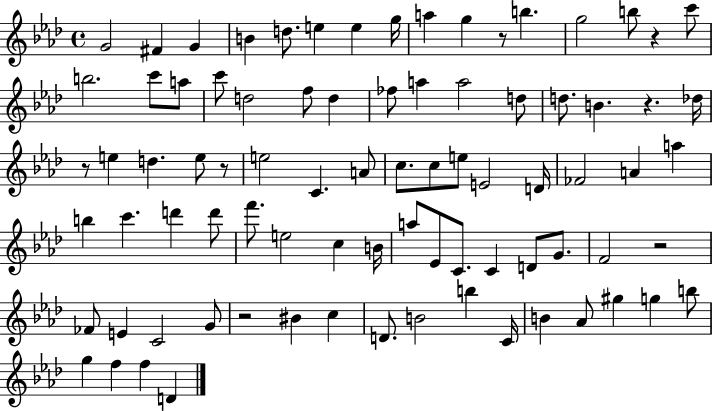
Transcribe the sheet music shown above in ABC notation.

X:1
T:
M:C
L:1/8
K:Ab
G4 ^F2 G2 | =B2 =d3/2 =e2 =e2 g/2 | =a2 g2 z =b3 | g4 =b z2 c' |
=b6 c' =a | c' =d4 f =d2 | _f =a2 =a4 =d | =d3/2 =B3 z3 _d/2 |
z =e2 =d3 =e z | =e4 C3 =A | c3/2 c =e =E4 =D/2 | _F4 =A2 =a2 |
=b2 c'3 =d'2 =d' | f'3/2 =e4 c2 =B/2 | =a E C3/2 C2 =D G3/2 | F4 z4 |
_F =E2 C4 G | z4 ^B2 c2 | =D3/2 =B4 =b2 C/2 | =B2 A ^g2 =g2 =b |
g2 f2 f2 =D2 |]